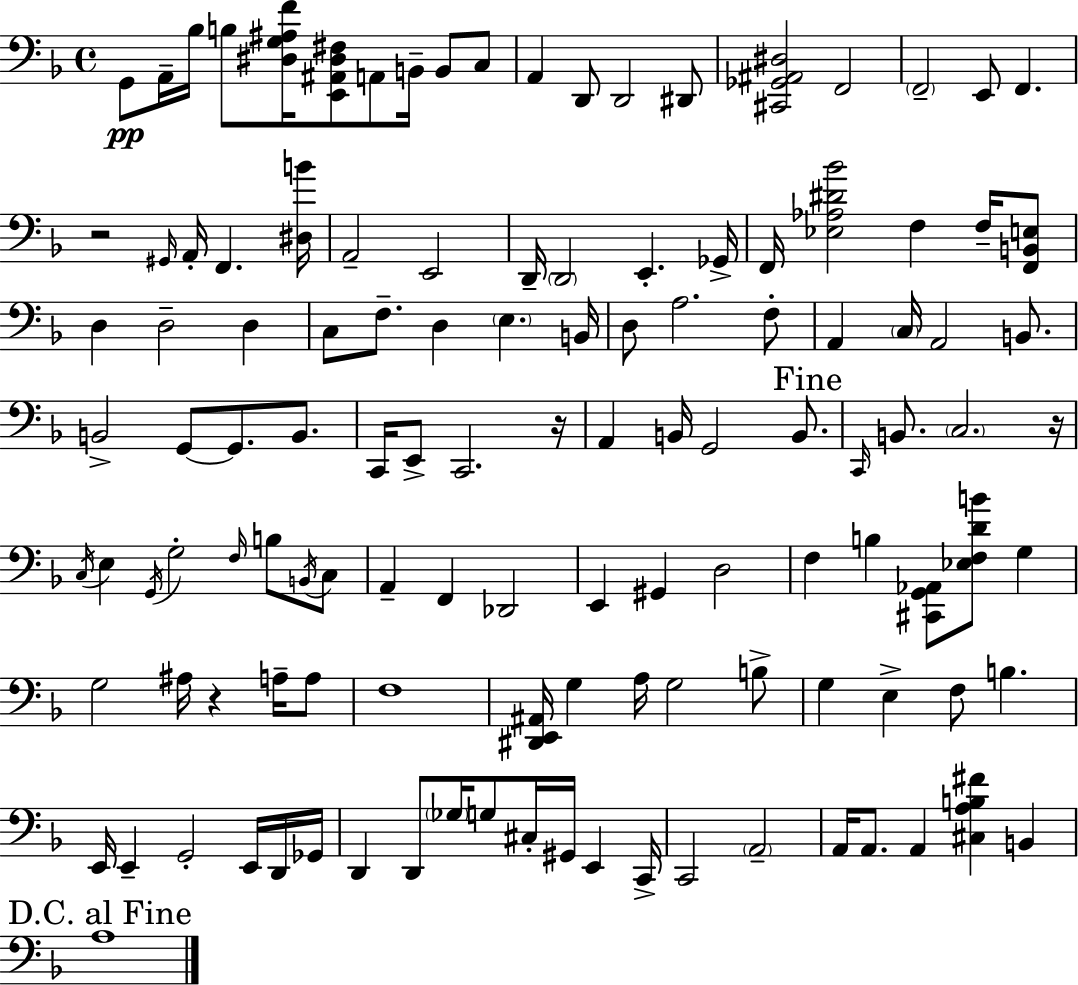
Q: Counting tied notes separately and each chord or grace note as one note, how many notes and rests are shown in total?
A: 122